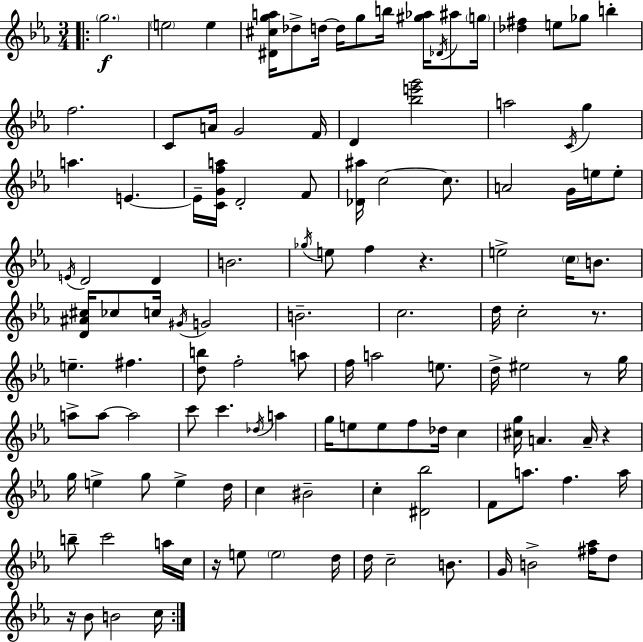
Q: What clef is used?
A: treble